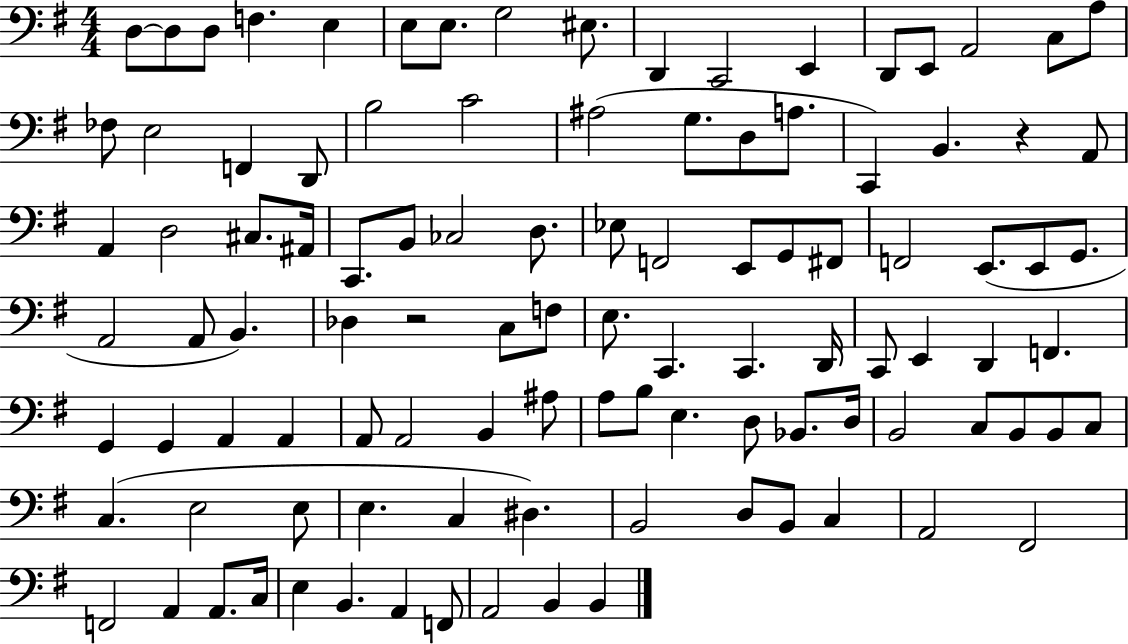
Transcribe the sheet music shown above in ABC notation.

X:1
T:
M:4/4
L:1/8
K:G clef=bass
D,- D, D, =F,3 E,2 | E, E,3/2 G,4 ^E,3/2 | D,,2 C,,4 E,,2 | D,, E,, A,,4 C, A, |
_F, E,4 =F,,2 D,, | B,4 C4 | (^A,4 G,3/2 D, =A,3/2 | C,,2) B,,3 z2 A,, |
A,,2 D,4 ^C,3/2 ^A,,/2 | C,,3/2 B,, _C,4 D,3/2 | _E, =F,,4 =E,, G,, ^F,, | =F,,4 (E,,3/2 E,, G,,3/2 |
A,,4 A,, B,,3) | _D,2 z4 C, =F, | E,3/2 C,,3 C,,3 D,,/2 | C,, E,,2 D,,2 =F,,3 |
G,,2 G,,2 A,,2 A,,2 | A,, A,,4 B,,2 ^A, | A, B, E,3 D, _B,,3/2 D,/2 | B,,4 C, B,, B,, C, |
(C,3 E,4 E, | E,3 C,2 ^D,3) | B,,4 D, B,, C,2 | A,,4 F,,4 |
=F,,4 A,,2 A,,3/2 C,/2 | E,2 B,,3 A,,2 =F,, | A,,4 B,,2 B,,2 |]